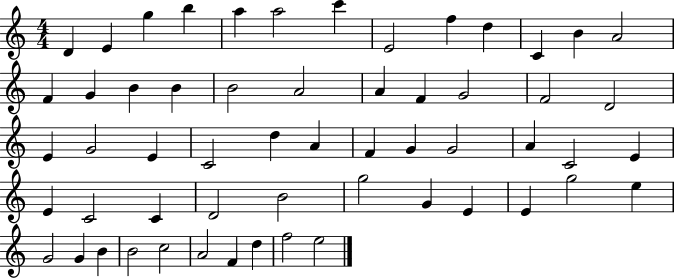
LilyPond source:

{
  \clef treble
  \numericTimeSignature
  \time 4/4
  \key c \major
  d'4 e'4 g''4 b''4 | a''4 a''2 c'''4 | e'2 f''4 d''4 | c'4 b'4 a'2 | \break f'4 g'4 b'4 b'4 | b'2 a'2 | a'4 f'4 g'2 | f'2 d'2 | \break e'4 g'2 e'4 | c'2 d''4 a'4 | f'4 g'4 g'2 | a'4 c'2 e'4 | \break e'4 c'2 c'4 | d'2 b'2 | g''2 g'4 e'4 | e'4 g''2 e''4 | \break g'2 g'4 b'4 | b'2 c''2 | a'2 f'4 d''4 | f''2 e''2 | \break \bar "|."
}